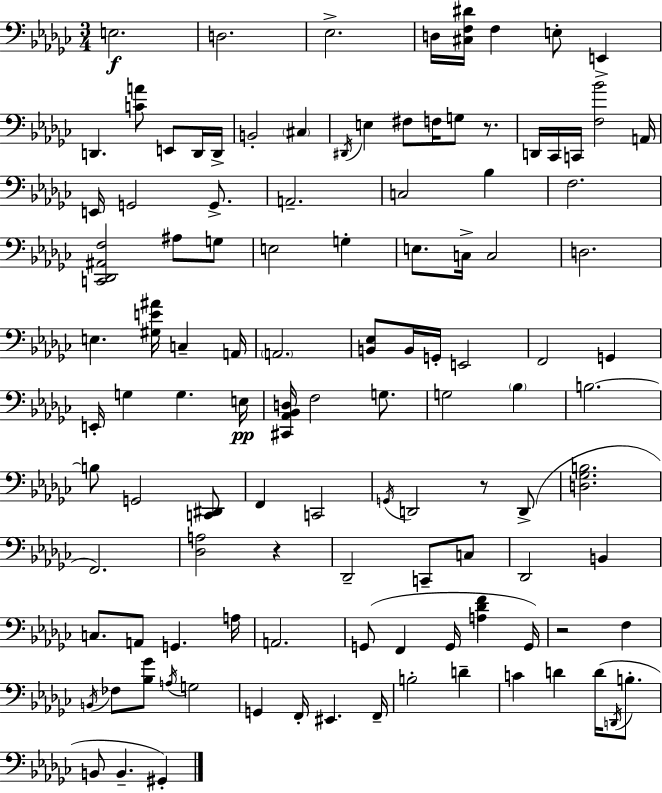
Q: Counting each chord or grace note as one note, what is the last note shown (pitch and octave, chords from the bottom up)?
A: G#2